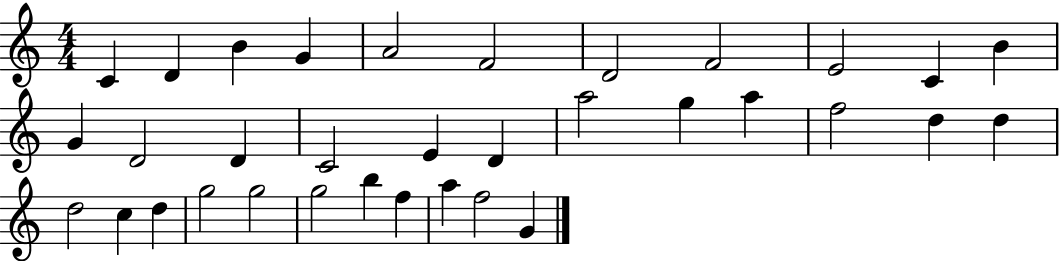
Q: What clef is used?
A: treble